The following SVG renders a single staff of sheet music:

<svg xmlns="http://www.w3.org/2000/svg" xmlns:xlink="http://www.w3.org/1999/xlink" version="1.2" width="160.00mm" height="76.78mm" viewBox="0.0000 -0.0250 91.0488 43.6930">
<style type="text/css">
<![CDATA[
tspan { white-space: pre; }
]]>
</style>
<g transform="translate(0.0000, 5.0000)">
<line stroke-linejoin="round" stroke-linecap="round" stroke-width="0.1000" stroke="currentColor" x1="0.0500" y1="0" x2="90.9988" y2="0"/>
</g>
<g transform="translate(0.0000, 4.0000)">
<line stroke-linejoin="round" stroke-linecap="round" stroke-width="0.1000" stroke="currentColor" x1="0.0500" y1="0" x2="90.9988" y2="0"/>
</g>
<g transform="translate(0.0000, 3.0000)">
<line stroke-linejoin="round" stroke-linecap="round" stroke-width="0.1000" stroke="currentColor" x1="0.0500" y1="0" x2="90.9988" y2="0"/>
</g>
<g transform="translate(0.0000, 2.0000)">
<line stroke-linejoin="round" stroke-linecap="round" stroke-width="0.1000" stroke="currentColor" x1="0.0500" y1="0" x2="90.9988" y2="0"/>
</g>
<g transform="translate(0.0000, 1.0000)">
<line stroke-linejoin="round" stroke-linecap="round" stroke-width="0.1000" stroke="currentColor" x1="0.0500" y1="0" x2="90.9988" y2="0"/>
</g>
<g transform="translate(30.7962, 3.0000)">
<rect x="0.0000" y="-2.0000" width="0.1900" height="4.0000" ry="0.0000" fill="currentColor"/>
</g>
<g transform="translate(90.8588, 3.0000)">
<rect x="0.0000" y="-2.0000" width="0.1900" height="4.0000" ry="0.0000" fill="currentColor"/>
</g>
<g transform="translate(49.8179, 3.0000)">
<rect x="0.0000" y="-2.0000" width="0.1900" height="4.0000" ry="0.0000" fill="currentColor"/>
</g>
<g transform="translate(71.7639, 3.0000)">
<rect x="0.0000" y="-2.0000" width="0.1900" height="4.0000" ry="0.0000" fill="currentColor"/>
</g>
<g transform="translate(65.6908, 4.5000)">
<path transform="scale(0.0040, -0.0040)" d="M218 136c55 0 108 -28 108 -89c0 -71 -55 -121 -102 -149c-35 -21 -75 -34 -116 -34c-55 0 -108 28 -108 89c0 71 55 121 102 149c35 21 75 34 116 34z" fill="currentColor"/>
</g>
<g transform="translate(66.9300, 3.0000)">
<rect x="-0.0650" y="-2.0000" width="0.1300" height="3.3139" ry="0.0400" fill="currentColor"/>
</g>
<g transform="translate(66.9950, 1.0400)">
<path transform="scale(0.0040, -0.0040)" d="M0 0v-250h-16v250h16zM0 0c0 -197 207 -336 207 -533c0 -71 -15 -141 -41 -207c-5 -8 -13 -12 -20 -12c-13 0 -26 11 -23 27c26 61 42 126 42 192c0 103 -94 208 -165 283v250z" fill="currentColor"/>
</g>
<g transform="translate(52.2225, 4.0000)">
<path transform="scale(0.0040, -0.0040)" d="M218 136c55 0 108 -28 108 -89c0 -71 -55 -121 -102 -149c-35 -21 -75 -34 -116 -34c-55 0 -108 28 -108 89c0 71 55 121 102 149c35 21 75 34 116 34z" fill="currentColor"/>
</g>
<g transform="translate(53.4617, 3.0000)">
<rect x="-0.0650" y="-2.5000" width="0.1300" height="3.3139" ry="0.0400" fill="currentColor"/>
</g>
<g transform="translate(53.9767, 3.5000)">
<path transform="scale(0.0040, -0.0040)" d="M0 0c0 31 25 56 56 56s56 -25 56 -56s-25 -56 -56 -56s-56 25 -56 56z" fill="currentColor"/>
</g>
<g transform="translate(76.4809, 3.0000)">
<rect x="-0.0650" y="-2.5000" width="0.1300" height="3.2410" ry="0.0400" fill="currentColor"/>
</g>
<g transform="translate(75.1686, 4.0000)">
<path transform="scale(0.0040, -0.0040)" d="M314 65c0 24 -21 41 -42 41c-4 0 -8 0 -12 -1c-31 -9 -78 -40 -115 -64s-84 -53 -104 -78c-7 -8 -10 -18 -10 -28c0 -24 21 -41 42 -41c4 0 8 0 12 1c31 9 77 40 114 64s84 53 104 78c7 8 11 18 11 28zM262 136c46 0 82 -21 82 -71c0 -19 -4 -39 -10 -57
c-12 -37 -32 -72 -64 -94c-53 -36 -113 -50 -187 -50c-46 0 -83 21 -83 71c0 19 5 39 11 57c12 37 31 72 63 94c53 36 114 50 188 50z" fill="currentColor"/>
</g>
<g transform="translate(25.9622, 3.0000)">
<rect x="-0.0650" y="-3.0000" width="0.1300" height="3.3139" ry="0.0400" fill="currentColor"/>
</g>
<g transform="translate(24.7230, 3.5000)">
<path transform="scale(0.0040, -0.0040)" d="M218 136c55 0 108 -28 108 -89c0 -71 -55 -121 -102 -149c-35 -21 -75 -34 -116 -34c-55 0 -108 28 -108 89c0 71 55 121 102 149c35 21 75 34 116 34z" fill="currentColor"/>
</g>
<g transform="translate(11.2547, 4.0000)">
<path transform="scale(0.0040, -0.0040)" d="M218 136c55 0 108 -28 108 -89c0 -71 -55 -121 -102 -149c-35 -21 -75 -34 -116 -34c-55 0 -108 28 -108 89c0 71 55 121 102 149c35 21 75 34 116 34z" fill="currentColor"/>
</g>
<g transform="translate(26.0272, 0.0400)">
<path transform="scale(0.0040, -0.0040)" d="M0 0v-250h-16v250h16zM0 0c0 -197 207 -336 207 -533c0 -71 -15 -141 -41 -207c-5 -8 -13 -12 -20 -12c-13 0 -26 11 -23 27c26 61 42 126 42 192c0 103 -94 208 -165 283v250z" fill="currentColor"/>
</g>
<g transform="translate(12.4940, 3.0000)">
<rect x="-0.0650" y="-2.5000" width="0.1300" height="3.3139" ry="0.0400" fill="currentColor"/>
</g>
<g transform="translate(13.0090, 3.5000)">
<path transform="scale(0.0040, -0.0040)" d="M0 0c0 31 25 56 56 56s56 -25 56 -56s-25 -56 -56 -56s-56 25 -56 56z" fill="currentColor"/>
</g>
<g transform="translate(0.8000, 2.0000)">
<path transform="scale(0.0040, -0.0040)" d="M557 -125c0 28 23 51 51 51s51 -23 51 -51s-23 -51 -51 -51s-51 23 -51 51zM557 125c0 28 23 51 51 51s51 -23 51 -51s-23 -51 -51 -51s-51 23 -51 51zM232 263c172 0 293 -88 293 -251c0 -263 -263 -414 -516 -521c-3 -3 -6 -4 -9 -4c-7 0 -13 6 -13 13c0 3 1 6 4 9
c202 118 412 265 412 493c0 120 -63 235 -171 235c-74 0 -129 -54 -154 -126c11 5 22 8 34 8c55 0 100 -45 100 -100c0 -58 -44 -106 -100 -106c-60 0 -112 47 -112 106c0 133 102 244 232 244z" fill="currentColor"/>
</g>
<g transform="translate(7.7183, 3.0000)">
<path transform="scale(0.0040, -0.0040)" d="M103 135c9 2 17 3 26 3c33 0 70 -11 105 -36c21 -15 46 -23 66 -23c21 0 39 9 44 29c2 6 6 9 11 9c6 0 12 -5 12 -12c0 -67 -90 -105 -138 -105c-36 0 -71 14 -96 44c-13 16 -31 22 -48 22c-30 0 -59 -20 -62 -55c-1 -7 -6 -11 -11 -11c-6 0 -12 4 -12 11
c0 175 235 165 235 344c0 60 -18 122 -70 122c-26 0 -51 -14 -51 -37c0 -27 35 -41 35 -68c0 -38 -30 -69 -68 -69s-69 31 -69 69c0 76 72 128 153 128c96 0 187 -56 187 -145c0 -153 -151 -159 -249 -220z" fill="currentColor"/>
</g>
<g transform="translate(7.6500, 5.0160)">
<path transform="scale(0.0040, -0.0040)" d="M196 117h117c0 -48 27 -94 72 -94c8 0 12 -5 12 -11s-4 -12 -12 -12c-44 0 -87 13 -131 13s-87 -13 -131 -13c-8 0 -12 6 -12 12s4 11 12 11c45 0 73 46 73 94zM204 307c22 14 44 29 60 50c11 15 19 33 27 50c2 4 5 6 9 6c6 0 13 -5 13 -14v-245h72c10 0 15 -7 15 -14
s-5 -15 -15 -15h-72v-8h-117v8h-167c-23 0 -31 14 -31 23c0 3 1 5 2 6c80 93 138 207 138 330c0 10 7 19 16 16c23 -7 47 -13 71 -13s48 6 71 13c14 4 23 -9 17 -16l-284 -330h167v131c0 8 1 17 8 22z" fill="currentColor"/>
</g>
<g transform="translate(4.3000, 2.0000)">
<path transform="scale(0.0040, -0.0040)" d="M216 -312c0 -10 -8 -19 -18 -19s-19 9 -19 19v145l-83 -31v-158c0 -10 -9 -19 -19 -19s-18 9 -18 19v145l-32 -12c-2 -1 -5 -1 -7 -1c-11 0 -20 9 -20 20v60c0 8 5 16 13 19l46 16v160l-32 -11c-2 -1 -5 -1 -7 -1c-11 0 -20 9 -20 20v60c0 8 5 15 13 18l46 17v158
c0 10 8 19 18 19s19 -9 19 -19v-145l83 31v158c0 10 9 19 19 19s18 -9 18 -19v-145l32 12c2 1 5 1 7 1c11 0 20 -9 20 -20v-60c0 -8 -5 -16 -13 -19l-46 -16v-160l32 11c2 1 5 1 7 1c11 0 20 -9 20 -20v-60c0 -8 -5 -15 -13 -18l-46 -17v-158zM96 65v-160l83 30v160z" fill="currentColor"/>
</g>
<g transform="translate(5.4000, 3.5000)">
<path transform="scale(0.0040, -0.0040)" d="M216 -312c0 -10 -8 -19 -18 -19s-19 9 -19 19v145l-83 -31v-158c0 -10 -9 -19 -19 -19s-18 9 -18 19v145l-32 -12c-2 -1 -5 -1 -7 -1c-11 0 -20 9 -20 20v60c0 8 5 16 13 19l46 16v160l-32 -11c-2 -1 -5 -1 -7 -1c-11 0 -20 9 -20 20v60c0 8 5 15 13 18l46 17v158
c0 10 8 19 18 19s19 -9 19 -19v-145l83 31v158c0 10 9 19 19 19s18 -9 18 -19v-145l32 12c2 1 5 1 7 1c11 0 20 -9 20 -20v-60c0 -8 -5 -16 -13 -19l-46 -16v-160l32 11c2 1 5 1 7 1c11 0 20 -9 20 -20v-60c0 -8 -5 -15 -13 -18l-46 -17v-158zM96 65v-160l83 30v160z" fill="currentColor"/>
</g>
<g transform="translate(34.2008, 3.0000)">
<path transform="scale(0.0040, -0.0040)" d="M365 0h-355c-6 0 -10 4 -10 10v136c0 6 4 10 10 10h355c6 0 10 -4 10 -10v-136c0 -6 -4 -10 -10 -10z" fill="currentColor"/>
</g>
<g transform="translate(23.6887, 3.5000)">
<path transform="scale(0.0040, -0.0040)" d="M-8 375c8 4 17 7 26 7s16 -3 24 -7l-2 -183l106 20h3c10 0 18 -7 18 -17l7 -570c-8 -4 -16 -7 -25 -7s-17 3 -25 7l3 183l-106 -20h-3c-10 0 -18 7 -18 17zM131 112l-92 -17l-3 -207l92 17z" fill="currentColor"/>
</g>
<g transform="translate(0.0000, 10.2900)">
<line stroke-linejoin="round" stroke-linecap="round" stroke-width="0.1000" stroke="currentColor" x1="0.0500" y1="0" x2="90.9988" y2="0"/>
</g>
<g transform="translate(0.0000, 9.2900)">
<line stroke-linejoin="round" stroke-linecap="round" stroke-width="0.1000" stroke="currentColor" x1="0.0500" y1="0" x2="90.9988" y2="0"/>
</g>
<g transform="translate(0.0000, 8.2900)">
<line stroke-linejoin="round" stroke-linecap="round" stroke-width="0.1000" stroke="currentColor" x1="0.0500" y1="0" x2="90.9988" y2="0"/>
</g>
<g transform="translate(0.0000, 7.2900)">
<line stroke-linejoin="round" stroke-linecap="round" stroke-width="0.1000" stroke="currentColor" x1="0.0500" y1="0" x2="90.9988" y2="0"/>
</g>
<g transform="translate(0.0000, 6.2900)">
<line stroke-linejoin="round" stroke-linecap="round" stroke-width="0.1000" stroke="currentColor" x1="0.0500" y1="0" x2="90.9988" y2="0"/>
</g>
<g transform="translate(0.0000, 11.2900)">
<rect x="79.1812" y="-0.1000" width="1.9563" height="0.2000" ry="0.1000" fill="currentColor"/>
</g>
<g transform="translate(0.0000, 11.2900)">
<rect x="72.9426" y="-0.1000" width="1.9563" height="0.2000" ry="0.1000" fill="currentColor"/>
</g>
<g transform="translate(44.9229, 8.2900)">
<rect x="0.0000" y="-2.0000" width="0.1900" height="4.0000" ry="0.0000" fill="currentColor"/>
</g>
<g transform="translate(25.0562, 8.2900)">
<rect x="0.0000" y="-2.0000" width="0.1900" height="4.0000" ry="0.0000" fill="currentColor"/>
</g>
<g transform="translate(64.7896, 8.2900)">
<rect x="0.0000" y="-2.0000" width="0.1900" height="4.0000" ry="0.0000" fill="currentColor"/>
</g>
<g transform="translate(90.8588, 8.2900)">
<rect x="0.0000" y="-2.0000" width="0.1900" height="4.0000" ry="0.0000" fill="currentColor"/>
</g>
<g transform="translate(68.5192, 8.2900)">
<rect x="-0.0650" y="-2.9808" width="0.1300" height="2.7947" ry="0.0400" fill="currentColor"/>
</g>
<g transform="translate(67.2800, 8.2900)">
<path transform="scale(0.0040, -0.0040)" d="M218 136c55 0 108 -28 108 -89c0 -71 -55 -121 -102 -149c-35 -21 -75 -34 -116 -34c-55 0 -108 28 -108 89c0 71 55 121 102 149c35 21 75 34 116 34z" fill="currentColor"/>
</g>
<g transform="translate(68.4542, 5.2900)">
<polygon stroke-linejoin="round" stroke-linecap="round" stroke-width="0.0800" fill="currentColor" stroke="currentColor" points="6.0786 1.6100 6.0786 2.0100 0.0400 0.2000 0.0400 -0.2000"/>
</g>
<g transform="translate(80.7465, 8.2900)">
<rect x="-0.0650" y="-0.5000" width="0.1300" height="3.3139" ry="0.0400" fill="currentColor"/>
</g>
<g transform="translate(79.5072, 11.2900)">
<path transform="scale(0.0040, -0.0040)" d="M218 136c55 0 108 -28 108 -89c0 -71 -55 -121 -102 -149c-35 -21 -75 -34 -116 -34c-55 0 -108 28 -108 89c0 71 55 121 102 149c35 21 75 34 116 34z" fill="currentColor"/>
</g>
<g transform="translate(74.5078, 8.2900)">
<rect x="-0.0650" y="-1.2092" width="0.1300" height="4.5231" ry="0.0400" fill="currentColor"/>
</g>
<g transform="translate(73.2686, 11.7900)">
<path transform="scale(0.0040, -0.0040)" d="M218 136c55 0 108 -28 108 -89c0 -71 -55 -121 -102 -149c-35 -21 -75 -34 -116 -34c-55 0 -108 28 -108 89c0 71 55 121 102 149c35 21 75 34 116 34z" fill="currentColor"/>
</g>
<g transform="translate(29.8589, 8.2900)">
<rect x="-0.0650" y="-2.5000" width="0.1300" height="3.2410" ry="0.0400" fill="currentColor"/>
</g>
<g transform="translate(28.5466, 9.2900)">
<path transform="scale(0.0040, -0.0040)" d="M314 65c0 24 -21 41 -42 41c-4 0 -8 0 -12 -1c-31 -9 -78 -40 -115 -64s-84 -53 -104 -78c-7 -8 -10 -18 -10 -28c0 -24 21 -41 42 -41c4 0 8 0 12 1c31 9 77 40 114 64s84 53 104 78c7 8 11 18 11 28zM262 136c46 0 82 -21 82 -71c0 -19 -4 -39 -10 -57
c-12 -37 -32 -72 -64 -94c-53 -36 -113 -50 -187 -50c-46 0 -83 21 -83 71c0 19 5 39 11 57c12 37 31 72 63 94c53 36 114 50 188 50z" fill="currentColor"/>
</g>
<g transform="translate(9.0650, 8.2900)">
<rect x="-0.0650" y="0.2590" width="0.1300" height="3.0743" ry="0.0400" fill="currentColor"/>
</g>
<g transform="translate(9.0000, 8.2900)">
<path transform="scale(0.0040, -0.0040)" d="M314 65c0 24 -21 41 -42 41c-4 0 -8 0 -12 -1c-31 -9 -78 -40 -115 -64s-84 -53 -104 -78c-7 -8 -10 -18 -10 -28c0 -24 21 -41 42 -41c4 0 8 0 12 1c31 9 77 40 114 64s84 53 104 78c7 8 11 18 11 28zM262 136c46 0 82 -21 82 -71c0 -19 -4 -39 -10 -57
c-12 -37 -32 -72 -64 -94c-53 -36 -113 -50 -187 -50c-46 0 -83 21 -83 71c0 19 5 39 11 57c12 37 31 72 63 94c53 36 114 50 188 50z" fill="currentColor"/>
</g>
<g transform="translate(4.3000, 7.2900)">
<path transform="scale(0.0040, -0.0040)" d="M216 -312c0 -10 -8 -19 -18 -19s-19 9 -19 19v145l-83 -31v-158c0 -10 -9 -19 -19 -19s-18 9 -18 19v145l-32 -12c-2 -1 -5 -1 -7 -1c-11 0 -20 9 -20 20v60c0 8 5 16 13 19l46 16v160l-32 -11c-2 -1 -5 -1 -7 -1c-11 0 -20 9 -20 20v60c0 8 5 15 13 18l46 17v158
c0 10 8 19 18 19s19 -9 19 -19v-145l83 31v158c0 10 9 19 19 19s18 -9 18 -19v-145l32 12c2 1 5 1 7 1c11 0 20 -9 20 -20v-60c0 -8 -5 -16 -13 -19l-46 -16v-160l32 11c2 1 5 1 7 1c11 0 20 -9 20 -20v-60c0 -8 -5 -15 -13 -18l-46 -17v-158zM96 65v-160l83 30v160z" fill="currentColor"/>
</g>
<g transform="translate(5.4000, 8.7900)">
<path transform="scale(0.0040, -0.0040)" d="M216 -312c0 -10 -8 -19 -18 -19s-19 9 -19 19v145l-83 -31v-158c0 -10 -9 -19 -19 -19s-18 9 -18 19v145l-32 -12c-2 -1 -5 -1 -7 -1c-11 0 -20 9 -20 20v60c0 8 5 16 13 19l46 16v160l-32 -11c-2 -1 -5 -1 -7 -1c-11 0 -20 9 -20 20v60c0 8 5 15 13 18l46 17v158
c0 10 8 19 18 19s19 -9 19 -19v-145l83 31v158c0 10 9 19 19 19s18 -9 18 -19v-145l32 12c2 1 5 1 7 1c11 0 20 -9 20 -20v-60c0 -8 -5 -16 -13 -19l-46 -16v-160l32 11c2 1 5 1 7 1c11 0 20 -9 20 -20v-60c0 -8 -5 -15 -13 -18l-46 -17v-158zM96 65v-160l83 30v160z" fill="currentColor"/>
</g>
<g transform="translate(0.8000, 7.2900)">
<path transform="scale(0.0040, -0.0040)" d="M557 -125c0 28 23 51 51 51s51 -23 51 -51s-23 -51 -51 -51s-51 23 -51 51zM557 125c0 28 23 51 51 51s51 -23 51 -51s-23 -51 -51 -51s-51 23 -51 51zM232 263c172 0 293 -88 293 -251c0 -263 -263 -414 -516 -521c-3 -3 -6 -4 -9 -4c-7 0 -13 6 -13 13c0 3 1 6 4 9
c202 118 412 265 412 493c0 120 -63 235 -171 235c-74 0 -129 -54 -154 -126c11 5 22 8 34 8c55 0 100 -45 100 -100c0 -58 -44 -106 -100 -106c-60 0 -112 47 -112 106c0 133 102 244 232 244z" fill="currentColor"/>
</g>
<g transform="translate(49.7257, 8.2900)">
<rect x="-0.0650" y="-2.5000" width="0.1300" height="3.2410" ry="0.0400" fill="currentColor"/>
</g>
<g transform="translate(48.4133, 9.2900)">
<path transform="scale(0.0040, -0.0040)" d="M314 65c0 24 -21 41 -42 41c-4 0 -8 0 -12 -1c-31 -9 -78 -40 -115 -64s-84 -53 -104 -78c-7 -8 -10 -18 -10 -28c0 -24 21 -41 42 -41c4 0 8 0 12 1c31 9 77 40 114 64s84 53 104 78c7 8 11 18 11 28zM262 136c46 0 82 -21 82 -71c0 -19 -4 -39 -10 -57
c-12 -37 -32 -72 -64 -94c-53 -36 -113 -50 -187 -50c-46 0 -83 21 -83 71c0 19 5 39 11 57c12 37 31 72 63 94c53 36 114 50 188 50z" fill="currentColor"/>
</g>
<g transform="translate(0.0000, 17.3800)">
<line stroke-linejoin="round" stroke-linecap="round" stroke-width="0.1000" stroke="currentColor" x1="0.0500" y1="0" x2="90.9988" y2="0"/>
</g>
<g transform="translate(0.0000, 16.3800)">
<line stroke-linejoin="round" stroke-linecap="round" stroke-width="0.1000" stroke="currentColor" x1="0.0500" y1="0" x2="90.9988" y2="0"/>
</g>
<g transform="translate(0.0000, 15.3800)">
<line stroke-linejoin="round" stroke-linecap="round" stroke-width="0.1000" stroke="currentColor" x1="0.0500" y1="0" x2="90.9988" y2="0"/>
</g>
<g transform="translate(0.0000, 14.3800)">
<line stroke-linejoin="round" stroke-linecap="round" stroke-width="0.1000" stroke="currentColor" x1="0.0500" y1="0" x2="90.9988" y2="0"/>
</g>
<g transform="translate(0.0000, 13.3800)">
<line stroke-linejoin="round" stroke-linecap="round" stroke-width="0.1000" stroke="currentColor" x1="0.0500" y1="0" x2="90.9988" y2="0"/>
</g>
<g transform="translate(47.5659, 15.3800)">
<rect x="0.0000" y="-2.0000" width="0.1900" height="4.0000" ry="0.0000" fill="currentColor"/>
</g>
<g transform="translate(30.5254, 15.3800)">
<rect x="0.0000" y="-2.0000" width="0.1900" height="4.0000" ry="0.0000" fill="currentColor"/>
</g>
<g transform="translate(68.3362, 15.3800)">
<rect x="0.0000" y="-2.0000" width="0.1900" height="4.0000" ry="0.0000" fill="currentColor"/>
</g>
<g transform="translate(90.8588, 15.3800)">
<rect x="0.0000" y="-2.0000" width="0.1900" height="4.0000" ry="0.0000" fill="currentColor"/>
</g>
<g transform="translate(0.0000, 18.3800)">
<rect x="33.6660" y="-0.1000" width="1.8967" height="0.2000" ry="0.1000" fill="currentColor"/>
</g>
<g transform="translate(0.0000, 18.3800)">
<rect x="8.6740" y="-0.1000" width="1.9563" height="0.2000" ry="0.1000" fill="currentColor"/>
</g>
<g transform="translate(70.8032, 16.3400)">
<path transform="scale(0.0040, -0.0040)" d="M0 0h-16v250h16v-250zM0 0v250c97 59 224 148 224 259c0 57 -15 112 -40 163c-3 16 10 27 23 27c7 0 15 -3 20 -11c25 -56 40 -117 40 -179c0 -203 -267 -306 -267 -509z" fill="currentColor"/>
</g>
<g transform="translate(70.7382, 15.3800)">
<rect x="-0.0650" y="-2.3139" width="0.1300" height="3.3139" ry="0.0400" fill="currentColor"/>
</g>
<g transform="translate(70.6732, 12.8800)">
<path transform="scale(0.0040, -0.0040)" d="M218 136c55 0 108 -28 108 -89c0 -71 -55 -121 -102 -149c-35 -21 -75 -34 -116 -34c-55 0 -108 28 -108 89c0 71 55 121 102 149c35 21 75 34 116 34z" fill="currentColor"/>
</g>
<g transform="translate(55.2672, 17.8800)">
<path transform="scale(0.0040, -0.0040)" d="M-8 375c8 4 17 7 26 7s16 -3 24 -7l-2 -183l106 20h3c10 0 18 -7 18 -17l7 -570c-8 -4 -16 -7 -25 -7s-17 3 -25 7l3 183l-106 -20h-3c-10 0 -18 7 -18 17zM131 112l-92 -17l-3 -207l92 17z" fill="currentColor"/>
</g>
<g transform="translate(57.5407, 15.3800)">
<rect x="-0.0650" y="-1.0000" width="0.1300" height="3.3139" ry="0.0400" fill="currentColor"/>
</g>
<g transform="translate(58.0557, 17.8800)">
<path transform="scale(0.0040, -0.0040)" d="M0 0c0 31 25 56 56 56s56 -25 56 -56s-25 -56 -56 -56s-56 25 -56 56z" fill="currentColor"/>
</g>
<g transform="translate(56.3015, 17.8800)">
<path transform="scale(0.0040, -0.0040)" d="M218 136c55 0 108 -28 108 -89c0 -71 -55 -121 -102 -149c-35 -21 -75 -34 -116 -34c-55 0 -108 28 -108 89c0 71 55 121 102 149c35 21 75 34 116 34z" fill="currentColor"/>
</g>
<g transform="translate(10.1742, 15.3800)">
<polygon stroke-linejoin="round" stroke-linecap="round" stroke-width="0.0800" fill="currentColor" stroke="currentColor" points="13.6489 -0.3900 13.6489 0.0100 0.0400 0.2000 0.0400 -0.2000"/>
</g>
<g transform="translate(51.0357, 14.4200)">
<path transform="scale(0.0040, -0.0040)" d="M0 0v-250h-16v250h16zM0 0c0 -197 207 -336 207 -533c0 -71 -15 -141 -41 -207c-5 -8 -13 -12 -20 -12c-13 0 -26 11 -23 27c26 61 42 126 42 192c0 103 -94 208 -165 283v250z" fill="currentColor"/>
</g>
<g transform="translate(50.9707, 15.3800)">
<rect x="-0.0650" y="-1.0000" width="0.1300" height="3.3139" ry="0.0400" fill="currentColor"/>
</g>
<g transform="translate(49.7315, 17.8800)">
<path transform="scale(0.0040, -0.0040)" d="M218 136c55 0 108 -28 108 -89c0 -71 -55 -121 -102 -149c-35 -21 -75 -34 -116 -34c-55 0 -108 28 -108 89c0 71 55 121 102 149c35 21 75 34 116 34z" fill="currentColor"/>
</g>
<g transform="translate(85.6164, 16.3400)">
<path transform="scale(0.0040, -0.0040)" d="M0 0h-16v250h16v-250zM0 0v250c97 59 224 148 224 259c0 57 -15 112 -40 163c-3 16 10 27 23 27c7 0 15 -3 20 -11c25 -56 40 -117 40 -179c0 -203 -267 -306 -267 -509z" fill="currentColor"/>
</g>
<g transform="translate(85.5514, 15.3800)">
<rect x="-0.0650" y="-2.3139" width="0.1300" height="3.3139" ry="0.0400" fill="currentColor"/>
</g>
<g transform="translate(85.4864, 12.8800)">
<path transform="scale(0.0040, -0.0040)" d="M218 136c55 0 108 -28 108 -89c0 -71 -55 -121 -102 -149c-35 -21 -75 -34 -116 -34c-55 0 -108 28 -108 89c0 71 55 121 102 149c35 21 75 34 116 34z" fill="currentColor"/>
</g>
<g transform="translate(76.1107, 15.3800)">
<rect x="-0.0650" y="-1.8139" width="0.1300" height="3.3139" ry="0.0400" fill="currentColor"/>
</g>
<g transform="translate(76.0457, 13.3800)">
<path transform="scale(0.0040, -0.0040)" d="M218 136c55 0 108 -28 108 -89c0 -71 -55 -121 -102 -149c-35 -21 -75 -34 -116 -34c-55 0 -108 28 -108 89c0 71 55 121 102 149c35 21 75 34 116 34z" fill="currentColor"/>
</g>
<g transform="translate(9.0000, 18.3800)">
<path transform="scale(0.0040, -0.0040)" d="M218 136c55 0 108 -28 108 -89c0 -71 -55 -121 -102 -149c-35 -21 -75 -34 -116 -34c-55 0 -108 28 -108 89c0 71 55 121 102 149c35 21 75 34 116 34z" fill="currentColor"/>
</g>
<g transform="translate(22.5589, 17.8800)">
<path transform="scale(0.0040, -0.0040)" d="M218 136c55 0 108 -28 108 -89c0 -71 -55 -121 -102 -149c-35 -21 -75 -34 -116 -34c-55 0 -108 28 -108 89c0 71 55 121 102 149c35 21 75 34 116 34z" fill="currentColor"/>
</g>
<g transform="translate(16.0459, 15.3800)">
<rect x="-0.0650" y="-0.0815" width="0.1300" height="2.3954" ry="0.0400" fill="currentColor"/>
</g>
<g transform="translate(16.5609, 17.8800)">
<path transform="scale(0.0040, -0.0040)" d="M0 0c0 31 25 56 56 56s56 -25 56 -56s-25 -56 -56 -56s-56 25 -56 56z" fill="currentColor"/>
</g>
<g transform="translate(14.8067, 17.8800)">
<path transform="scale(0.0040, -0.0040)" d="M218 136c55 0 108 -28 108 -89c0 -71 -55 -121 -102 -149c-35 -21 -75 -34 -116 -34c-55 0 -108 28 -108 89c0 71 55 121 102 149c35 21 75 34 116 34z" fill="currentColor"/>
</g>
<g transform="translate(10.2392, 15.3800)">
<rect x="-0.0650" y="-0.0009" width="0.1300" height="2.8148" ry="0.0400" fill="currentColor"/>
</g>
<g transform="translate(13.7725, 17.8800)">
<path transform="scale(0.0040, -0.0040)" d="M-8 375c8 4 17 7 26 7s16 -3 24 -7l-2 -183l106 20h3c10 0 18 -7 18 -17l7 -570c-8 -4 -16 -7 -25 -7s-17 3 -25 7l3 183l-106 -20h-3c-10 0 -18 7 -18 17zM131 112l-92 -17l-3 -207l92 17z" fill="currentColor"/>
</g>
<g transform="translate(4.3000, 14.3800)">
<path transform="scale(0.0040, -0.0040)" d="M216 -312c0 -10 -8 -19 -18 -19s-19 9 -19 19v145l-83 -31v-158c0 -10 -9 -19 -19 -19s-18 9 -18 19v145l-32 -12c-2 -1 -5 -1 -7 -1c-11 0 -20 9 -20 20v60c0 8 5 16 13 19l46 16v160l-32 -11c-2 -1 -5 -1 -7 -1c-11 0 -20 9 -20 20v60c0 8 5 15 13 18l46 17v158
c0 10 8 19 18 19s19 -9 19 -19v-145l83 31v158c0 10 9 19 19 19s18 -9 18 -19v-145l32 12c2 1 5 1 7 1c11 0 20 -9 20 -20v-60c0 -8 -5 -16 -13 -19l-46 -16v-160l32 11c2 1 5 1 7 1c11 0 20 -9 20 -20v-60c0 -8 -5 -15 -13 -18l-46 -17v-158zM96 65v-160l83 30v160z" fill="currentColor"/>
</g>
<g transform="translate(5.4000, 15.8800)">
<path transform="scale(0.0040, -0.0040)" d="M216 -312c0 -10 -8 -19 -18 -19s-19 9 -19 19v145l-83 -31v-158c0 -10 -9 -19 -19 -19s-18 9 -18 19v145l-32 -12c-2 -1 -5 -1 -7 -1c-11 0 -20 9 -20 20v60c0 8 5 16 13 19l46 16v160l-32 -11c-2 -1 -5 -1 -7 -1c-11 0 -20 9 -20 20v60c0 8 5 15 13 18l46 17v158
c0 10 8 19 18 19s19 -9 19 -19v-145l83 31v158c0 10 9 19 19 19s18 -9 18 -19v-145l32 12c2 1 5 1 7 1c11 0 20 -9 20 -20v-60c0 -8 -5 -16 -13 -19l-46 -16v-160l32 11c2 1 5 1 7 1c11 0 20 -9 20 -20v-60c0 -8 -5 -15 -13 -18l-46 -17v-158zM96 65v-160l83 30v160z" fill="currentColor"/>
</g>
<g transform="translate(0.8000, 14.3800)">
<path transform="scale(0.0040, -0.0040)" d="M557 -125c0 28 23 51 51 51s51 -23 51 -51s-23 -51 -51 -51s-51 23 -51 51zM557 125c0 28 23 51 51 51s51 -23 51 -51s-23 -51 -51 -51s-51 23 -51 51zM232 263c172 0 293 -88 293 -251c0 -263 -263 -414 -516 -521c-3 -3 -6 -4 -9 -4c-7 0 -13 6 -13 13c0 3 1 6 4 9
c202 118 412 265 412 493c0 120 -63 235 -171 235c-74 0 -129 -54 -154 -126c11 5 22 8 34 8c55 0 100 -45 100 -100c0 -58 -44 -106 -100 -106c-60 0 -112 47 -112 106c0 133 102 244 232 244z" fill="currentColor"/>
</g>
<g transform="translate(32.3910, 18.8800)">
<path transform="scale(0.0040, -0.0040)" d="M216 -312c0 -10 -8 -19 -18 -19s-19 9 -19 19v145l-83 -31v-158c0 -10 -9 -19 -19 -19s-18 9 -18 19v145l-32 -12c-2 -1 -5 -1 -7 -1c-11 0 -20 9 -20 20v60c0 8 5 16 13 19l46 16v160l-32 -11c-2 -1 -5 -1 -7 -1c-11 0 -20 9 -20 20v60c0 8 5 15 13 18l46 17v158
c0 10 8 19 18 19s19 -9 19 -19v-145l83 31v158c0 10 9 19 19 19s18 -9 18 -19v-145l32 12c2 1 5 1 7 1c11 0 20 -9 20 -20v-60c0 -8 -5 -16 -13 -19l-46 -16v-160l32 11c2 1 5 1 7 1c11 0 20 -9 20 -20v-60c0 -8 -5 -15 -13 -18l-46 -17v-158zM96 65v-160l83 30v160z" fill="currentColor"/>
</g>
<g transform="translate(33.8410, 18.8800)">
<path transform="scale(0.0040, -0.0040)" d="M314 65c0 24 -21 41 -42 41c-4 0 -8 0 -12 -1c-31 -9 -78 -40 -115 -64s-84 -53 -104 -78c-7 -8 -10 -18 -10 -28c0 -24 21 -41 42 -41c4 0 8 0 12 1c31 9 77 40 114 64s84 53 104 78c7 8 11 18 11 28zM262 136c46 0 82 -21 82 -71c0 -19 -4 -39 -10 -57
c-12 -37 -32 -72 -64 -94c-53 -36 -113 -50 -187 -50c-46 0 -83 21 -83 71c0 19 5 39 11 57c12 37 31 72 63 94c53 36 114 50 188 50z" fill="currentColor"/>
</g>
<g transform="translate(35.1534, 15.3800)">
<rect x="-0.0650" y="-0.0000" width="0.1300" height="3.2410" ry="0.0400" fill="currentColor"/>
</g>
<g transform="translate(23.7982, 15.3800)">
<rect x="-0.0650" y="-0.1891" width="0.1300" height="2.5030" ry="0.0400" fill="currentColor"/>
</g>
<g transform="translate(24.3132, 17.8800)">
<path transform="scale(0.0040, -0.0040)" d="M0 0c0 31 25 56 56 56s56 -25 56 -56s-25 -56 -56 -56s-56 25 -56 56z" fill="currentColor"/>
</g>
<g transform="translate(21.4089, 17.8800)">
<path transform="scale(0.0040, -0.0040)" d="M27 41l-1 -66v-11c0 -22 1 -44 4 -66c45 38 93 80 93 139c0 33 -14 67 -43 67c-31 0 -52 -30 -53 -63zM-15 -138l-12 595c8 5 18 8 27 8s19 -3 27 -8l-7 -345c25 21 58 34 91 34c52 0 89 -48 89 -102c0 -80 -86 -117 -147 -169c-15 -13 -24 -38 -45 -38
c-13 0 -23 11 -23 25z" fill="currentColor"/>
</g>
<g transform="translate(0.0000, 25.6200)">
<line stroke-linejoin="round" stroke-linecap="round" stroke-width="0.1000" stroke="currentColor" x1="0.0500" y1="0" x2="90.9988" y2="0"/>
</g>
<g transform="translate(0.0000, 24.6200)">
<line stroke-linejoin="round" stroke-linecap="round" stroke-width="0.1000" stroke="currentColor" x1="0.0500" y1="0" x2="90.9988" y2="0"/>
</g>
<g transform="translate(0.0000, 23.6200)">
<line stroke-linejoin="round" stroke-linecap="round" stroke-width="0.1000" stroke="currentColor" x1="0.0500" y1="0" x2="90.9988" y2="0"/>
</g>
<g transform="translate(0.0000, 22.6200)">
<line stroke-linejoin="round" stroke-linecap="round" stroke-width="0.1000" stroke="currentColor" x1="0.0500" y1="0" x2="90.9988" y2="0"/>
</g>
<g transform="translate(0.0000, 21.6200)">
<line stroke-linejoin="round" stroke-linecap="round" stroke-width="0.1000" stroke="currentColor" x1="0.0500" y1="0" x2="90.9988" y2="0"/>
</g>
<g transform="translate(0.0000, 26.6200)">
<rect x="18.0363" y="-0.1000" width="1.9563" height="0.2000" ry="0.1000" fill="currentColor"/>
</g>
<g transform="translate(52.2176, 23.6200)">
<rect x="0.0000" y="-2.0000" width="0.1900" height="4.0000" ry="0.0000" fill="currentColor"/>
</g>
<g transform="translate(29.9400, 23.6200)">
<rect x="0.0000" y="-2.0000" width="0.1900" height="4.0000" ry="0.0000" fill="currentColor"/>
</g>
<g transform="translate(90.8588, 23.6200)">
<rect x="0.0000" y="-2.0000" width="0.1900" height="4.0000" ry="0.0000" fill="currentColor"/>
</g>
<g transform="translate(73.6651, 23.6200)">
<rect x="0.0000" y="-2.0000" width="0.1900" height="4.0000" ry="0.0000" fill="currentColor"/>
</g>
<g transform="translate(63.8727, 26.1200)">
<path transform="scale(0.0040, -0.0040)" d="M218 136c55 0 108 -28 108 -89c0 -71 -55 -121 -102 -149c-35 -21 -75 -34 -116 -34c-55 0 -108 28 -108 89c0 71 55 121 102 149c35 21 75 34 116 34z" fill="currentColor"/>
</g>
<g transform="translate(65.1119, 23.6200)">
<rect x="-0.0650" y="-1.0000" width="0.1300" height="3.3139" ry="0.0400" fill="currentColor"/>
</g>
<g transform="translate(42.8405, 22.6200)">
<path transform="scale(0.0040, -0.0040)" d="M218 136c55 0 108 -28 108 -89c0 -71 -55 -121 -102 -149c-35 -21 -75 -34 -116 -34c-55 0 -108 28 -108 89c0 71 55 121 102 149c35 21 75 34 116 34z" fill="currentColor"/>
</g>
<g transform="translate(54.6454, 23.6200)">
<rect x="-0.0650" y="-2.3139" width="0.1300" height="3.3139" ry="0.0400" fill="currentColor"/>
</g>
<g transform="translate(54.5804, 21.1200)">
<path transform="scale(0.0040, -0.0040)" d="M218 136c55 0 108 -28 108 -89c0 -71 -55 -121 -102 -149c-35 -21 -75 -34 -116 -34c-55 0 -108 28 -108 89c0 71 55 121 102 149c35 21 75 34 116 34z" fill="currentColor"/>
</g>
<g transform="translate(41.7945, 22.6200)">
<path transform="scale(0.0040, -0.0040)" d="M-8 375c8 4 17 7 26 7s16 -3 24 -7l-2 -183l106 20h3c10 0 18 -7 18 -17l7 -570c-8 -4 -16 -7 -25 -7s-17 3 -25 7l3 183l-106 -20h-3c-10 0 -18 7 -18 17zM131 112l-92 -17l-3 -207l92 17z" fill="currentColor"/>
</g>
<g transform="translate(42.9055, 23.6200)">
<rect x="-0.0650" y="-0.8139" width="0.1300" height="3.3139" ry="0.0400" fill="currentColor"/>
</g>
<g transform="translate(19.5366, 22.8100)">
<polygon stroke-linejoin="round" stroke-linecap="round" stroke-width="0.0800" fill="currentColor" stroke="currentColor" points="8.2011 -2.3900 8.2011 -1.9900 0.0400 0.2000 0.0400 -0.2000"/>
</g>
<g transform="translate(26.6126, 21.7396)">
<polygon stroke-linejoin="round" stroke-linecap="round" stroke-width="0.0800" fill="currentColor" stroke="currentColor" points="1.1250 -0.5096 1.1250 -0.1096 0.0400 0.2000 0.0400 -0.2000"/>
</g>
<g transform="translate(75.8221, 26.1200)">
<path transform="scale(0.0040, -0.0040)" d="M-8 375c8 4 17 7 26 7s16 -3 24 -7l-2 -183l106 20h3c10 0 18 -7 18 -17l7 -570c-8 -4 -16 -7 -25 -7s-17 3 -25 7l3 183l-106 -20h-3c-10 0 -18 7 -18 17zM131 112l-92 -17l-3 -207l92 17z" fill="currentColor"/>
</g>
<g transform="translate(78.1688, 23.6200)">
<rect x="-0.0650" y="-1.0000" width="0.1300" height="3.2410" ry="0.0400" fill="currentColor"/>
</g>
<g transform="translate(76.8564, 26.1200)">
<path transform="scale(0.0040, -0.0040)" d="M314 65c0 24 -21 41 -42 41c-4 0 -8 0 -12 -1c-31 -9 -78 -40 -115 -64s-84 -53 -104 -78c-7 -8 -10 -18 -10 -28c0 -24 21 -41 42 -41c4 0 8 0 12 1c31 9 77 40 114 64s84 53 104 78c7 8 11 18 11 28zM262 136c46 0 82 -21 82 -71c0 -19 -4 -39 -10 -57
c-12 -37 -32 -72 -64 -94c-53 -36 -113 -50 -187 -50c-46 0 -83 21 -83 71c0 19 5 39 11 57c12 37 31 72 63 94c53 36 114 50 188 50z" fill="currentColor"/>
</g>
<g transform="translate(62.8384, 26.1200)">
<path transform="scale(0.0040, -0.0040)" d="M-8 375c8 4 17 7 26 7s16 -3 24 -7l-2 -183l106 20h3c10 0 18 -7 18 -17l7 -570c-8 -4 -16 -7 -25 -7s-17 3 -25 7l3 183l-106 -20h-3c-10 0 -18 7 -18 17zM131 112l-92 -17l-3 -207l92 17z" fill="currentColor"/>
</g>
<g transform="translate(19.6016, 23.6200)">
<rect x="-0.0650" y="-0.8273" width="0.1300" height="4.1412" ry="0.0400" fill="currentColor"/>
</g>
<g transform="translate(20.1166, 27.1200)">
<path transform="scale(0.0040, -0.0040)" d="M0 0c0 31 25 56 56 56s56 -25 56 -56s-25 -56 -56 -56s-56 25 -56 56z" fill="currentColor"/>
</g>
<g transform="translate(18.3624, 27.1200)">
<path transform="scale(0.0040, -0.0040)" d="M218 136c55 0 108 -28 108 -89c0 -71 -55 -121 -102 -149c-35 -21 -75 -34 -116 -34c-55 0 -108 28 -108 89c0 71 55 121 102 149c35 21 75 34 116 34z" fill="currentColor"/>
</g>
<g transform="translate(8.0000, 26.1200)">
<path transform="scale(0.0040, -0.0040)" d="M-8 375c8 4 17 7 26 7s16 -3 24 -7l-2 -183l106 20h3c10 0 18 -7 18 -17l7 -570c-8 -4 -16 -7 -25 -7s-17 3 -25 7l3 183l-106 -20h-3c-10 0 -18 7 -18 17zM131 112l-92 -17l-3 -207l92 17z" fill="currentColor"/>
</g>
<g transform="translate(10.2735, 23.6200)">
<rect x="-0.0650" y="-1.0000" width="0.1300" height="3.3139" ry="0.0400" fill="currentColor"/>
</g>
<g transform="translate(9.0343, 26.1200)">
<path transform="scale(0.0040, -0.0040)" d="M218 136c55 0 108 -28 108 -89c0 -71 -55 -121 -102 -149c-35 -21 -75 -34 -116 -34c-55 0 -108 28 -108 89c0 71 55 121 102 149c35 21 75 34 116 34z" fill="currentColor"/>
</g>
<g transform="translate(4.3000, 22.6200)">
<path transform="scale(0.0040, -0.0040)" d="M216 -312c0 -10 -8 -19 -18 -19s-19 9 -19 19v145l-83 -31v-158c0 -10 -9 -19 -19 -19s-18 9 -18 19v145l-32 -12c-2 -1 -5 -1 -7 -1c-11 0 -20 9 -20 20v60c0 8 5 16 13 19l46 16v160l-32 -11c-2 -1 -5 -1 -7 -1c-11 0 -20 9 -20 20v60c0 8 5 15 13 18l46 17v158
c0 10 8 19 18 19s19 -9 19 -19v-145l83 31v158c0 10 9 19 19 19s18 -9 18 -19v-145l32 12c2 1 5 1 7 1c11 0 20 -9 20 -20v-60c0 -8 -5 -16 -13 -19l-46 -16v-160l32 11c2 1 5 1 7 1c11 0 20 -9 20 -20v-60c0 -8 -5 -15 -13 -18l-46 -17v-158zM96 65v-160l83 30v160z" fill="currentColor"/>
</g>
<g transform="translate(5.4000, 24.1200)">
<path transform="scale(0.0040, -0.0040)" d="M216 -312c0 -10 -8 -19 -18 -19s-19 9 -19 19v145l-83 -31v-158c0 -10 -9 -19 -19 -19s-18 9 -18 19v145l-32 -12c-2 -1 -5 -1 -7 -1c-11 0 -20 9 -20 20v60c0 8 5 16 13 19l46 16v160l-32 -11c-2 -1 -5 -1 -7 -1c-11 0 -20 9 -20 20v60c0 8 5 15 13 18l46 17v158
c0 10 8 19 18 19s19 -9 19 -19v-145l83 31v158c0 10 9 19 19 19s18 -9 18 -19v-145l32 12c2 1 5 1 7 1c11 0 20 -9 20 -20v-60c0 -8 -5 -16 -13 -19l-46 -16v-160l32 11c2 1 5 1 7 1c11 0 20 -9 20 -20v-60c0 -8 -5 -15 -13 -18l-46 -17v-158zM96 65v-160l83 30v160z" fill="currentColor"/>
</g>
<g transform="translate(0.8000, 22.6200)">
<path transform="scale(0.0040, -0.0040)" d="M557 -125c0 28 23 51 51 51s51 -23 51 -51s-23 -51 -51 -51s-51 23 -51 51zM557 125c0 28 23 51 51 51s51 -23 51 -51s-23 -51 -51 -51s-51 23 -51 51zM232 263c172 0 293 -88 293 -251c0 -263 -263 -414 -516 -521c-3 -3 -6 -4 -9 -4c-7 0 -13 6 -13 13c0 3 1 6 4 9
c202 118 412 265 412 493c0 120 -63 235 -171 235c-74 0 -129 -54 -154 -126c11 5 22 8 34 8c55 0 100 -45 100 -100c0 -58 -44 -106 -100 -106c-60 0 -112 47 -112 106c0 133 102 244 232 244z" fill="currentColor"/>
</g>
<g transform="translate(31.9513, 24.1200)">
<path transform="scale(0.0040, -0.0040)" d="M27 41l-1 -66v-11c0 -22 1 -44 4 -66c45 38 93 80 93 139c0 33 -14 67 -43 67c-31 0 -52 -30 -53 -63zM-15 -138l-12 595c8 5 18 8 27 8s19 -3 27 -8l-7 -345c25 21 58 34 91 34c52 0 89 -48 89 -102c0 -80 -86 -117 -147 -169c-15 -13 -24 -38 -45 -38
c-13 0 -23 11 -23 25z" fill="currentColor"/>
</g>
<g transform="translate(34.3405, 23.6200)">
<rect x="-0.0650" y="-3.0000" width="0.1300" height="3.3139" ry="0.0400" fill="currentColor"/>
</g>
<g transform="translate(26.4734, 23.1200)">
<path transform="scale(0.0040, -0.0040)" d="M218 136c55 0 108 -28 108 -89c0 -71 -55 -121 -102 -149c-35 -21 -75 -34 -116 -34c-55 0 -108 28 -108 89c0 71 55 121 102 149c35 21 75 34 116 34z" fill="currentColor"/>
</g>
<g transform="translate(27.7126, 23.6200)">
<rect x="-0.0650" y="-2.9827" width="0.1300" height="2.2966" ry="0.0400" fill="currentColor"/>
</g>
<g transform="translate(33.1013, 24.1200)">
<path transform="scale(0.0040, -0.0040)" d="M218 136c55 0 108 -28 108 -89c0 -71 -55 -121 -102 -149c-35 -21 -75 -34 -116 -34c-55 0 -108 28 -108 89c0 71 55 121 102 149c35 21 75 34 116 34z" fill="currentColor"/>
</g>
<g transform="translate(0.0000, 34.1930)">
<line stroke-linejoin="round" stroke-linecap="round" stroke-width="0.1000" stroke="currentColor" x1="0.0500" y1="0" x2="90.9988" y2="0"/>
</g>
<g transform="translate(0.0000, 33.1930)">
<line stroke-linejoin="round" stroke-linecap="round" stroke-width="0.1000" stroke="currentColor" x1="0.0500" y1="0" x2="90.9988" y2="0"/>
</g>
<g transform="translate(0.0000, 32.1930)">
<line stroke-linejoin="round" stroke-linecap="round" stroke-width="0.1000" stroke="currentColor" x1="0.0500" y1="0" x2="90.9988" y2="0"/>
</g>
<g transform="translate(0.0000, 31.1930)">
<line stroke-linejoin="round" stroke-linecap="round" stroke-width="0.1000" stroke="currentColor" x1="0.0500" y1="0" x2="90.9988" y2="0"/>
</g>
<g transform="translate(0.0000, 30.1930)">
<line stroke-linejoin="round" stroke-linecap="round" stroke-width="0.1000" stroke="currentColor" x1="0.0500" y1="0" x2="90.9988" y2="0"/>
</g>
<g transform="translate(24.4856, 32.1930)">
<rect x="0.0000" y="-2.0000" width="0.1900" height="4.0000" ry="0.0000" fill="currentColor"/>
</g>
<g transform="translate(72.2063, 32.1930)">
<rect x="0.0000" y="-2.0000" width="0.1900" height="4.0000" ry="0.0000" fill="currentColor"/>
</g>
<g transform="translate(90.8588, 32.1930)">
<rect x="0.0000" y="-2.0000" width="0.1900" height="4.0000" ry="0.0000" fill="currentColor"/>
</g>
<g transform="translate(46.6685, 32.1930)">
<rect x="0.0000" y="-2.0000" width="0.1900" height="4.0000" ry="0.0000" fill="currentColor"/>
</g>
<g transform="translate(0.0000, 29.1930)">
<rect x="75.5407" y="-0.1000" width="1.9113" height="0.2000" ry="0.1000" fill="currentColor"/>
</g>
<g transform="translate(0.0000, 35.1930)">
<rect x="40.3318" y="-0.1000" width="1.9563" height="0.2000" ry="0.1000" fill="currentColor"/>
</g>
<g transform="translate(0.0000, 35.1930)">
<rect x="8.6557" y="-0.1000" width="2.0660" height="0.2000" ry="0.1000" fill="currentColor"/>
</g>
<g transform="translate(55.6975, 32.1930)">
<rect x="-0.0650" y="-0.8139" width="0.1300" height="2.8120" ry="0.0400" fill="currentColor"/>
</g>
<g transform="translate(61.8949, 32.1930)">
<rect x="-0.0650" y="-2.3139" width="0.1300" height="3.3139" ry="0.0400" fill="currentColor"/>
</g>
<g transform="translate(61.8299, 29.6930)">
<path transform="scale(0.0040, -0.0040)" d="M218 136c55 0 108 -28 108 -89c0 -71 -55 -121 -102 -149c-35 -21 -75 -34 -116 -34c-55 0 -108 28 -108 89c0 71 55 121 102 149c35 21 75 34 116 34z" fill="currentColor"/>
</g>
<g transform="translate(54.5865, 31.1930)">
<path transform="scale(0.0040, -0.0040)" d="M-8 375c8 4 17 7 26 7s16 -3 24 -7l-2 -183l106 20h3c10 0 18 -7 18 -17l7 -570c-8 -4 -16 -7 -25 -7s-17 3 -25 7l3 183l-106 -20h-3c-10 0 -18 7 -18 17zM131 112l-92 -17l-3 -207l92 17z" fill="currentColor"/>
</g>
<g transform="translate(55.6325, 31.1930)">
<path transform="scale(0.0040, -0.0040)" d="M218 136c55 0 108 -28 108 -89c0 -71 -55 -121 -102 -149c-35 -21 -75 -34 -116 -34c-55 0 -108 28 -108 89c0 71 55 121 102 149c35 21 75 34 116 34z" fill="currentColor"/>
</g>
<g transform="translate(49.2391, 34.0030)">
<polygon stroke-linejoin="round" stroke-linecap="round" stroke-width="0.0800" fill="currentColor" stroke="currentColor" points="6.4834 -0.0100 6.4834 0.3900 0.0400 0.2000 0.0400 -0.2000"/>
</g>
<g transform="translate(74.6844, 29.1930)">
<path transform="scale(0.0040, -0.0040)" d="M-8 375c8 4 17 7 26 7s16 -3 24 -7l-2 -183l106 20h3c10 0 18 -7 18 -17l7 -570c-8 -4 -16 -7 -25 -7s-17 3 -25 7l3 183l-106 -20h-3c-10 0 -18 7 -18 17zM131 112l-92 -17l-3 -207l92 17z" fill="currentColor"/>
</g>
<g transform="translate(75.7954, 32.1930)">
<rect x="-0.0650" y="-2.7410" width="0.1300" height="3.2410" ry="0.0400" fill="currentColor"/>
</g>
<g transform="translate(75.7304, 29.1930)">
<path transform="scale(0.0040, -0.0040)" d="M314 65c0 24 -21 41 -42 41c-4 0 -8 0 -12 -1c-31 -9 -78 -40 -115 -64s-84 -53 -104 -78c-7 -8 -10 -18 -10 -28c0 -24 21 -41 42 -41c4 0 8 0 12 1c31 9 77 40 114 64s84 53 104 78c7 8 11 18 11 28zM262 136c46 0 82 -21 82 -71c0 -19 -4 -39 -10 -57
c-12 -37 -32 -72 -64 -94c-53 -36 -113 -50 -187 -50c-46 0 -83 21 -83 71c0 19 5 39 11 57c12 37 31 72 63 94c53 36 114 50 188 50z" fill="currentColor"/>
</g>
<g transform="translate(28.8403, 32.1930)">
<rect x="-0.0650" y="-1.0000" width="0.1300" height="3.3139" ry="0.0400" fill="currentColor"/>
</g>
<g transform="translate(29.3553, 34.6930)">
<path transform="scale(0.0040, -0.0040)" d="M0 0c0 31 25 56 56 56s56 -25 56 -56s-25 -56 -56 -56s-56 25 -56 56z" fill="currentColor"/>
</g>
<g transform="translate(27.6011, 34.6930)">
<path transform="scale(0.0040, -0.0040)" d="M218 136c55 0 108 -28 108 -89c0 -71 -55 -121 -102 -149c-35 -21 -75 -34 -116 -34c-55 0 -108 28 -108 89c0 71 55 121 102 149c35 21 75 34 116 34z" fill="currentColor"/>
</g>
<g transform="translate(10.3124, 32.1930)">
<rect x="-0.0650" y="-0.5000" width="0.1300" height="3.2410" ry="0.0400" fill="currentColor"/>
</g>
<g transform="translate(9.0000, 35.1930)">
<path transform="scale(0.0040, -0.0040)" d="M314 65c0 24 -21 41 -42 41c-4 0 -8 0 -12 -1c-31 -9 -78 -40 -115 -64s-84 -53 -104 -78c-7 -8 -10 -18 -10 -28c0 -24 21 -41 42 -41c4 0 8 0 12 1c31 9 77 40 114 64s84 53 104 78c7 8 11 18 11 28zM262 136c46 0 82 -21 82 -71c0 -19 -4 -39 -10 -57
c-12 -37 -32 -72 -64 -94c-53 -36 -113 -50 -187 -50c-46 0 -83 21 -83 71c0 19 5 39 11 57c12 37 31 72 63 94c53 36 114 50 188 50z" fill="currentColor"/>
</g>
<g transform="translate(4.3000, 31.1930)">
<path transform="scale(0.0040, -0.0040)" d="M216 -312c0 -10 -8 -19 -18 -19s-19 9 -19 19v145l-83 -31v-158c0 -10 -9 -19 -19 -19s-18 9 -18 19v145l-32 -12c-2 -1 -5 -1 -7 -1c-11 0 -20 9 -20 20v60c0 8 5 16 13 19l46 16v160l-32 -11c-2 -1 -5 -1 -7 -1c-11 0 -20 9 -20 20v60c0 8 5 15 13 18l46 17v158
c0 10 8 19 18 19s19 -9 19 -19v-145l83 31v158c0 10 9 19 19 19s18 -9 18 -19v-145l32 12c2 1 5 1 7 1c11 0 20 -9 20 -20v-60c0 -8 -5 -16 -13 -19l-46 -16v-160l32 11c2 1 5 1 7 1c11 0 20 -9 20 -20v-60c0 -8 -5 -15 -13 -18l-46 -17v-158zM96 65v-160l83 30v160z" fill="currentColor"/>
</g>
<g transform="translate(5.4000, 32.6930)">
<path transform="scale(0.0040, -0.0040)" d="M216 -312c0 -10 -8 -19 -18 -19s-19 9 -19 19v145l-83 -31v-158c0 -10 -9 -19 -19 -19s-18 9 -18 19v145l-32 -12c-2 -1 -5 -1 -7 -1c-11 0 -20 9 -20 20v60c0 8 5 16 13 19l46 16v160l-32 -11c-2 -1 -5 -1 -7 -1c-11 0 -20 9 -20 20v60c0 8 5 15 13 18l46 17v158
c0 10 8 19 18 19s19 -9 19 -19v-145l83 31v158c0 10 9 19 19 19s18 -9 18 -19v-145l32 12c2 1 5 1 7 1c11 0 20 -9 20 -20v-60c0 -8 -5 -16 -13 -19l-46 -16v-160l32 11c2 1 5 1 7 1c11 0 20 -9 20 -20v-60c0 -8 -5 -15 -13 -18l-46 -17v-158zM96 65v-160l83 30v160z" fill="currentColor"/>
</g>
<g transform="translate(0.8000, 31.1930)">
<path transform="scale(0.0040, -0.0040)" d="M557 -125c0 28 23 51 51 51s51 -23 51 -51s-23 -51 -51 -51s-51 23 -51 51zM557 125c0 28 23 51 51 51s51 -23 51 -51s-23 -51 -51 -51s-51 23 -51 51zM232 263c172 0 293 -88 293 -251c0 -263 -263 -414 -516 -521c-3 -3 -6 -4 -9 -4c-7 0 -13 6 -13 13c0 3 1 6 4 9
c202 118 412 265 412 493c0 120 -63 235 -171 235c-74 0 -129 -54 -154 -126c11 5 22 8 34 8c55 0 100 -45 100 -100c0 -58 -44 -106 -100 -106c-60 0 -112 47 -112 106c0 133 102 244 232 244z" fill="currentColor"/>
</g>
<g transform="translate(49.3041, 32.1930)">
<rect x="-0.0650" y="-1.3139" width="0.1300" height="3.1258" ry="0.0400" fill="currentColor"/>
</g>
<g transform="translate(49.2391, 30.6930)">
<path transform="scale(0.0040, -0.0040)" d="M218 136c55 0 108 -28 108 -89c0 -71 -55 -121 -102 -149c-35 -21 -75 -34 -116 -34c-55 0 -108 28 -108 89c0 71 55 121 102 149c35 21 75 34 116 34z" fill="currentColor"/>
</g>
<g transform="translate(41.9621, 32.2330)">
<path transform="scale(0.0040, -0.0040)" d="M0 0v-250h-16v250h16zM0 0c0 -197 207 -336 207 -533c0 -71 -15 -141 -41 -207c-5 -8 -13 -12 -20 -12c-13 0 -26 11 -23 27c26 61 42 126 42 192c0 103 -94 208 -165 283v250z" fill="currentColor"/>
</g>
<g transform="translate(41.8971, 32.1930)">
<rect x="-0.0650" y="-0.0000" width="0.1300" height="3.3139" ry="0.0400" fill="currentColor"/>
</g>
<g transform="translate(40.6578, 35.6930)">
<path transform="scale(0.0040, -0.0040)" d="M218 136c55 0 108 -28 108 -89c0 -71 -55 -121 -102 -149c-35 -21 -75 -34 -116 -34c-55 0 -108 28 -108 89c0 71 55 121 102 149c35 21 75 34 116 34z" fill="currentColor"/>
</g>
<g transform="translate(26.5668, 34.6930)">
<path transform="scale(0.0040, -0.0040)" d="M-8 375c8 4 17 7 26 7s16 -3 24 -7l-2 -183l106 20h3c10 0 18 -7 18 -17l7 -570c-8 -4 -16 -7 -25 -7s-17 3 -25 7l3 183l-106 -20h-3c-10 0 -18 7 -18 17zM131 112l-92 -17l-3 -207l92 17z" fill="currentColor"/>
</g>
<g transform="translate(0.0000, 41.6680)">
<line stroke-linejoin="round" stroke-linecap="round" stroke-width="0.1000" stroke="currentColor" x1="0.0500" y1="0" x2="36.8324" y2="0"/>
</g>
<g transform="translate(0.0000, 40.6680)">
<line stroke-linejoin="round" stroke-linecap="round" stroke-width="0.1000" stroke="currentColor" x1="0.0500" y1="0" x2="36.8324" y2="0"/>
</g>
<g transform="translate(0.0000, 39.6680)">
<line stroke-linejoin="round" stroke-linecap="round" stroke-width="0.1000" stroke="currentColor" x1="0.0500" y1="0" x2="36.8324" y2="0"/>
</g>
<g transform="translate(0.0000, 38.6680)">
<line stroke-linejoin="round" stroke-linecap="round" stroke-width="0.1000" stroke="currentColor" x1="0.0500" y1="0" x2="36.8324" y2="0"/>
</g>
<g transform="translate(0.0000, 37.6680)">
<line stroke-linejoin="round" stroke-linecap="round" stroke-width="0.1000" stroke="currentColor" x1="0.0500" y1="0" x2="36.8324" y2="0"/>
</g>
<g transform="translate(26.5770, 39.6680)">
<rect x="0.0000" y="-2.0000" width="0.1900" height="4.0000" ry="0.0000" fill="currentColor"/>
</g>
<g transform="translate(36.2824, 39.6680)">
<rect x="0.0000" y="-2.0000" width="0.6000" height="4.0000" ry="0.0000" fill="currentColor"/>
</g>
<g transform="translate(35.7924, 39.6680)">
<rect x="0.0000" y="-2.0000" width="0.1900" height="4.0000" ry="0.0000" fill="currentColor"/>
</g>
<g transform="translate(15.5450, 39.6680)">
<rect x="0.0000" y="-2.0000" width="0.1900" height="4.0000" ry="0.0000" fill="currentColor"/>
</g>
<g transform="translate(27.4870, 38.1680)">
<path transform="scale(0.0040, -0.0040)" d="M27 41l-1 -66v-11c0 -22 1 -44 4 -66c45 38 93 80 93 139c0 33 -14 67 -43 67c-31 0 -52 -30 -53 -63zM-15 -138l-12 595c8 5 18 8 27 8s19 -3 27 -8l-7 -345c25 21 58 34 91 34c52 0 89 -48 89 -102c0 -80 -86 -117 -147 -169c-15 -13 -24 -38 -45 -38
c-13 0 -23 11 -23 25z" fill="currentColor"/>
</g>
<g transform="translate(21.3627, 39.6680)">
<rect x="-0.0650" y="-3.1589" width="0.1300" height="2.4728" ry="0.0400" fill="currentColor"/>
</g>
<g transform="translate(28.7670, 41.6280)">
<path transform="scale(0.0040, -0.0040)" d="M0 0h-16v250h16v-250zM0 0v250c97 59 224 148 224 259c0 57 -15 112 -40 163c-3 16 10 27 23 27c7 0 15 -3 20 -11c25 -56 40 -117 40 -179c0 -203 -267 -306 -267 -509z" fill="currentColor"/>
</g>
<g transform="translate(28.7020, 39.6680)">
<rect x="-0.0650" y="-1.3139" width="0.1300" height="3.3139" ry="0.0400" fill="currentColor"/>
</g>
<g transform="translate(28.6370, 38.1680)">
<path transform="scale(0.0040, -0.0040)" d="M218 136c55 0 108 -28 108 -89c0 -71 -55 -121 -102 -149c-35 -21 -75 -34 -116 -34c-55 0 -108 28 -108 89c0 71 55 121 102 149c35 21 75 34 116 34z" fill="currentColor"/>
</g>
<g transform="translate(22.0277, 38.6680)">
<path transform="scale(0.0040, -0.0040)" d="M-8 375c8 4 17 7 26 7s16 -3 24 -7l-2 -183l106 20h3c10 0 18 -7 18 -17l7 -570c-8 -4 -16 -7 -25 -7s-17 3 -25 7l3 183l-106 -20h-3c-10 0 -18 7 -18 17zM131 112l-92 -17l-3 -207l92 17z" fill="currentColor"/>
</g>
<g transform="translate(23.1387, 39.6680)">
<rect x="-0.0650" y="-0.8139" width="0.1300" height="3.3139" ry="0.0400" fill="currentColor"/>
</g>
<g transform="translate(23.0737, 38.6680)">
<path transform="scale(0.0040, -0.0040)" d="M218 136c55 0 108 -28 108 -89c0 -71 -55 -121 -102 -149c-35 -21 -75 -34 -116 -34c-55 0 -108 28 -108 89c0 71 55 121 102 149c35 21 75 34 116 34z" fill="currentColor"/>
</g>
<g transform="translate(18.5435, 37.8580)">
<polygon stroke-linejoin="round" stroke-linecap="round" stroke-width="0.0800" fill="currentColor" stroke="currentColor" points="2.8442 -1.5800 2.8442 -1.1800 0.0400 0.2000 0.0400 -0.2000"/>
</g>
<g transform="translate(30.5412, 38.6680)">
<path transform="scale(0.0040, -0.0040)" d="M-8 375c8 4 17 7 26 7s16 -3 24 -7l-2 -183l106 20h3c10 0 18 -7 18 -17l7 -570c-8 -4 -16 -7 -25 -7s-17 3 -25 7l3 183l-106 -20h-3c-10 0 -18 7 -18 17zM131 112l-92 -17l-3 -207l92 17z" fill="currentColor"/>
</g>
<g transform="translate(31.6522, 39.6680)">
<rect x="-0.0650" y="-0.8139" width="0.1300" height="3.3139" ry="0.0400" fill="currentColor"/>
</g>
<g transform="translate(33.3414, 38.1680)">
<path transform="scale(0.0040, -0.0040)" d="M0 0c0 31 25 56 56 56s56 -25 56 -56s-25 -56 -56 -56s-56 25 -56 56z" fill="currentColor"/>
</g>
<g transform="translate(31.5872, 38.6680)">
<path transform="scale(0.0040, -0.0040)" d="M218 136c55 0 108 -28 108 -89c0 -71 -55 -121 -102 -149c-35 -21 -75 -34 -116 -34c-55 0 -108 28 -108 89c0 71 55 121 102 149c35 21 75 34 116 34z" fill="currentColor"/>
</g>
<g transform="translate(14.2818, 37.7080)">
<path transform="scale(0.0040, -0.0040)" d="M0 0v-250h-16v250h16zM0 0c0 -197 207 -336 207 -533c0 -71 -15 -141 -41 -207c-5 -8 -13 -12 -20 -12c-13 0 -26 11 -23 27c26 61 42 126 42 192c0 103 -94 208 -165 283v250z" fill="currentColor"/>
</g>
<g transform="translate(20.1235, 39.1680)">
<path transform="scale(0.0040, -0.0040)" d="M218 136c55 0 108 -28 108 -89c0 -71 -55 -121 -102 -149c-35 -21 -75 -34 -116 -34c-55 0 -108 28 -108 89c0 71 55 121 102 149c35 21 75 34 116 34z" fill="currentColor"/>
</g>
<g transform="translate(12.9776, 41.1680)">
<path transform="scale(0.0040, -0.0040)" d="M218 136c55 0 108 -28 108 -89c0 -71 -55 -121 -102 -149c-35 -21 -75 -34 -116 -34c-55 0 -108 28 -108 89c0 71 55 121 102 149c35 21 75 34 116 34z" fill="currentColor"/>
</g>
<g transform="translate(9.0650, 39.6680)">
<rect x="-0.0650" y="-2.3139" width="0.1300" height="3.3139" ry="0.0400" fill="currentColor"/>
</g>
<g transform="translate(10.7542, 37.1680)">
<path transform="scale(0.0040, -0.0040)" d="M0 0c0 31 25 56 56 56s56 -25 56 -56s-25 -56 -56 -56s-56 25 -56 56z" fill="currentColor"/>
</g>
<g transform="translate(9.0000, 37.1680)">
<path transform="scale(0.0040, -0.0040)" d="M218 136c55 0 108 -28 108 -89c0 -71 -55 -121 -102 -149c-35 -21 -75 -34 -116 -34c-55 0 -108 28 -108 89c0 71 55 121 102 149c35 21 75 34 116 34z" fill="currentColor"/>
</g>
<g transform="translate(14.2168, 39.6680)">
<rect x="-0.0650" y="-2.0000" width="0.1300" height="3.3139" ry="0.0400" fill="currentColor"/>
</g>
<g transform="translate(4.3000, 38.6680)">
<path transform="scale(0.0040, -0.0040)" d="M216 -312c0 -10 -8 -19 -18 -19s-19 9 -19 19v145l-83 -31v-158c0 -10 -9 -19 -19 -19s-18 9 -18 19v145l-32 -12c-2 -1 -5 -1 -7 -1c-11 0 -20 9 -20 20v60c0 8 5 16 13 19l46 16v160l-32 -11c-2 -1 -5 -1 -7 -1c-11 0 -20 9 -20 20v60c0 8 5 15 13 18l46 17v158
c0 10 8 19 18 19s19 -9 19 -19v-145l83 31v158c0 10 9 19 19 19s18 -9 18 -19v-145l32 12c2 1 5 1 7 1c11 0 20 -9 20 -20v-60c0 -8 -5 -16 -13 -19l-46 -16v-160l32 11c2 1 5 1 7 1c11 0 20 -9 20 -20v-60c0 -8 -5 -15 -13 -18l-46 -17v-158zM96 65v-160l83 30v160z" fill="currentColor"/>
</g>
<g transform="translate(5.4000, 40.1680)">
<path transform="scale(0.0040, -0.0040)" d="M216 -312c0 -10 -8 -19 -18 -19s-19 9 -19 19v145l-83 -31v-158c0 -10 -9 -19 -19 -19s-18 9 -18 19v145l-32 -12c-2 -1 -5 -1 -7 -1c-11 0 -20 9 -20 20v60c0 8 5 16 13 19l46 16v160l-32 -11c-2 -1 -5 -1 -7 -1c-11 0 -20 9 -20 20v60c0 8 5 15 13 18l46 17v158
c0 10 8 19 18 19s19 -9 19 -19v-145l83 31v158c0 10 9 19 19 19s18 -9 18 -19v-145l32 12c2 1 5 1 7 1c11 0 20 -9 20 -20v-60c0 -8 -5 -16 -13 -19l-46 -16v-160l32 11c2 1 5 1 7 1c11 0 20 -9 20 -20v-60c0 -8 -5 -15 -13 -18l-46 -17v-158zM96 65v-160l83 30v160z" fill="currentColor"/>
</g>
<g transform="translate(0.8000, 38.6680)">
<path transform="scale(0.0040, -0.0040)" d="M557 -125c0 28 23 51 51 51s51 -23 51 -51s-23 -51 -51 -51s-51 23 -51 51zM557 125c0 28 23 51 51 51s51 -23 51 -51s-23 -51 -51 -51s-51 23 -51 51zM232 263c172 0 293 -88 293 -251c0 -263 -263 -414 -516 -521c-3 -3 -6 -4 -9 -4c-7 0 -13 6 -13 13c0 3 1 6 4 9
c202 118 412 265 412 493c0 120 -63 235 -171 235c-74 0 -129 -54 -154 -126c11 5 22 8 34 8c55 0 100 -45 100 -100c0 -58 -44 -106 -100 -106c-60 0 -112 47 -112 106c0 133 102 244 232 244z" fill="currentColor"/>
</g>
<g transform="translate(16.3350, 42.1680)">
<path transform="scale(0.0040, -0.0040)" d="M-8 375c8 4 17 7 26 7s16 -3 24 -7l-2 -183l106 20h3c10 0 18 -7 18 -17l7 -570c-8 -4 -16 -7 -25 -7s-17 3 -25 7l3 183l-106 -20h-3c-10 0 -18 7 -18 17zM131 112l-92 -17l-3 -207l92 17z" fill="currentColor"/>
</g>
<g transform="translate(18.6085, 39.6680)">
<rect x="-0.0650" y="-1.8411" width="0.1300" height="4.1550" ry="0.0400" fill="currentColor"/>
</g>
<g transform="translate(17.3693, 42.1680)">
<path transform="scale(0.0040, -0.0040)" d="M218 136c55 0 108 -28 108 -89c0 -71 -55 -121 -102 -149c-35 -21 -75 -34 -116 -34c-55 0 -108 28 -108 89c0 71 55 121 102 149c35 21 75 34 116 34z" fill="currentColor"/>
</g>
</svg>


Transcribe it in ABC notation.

X:1
T:
M:2/4
L:1/8
K:D clef=bass
B,,3 =C, | z4 | B,,3 A,, | B,,4 |
D,4 | B,,4 | B,,4 | D, D,, E,,2 |
E,, =F,,3/2 _F,,3/2 | ^D,,4 | F,, =F,,3 | B, A,2 B, |
=F,,2 D,,3/2 E,/2 | _C,2 =F,2 | B,2 =F,,2 | =F,,4 |
E,,4 | =F,,3 D,, | G, =F, B,2 | =C4 |
B,3 A,, | =F,, E, =F,2 | _G, =F,3 |]